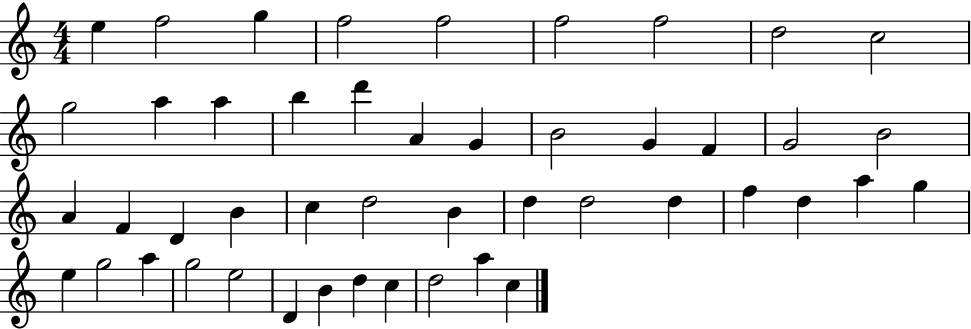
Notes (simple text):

E5/q F5/h G5/q F5/h F5/h F5/h F5/h D5/h C5/h G5/h A5/q A5/q B5/q D6/q A4/q G4/q B4/h G4/q F4/q G4/h B4/h A4/q F4/q D4/q B4/q C5/q D5/h B4/q D5/q D5/h D5/q F5/q D5/q A5/q G5/q E5/q G5/h A5/q G5/h E5/h D4/q B4/q D5/q C5/q D5/h A5/q C5/q